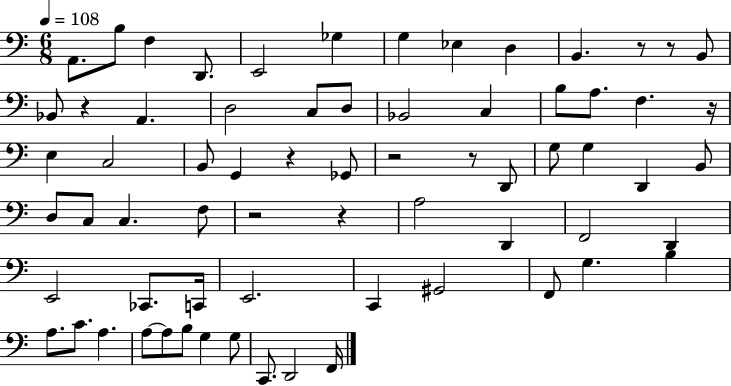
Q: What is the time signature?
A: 6/8